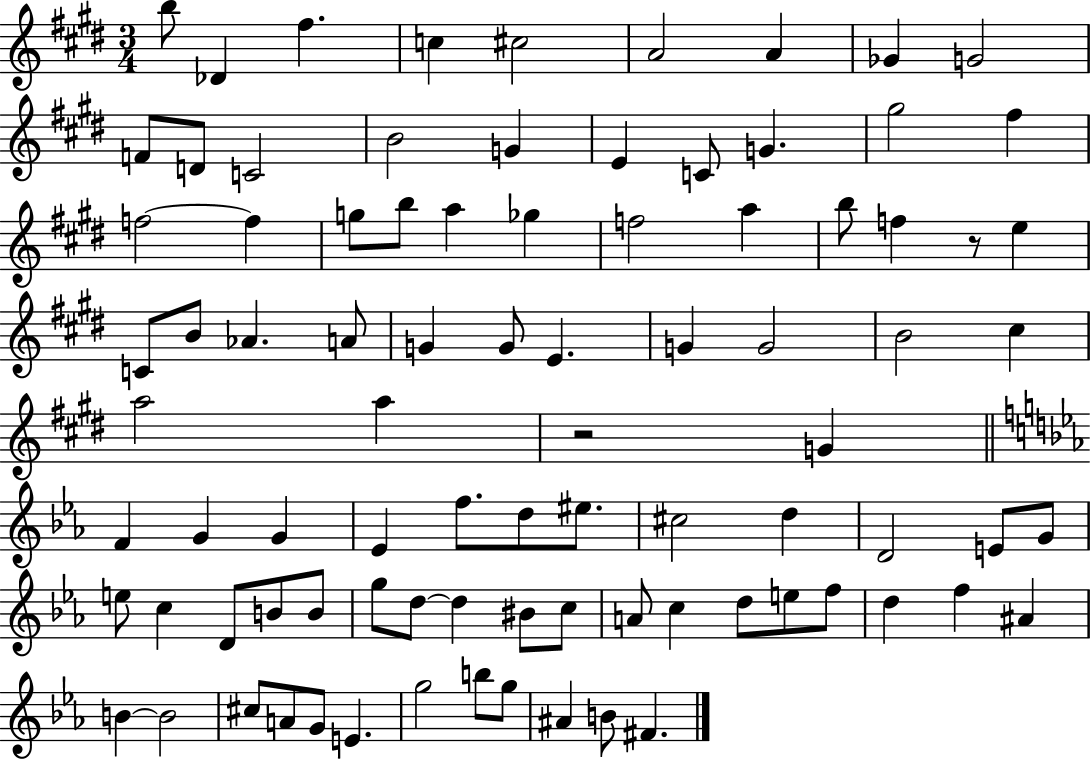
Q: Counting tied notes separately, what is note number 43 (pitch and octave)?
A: A5